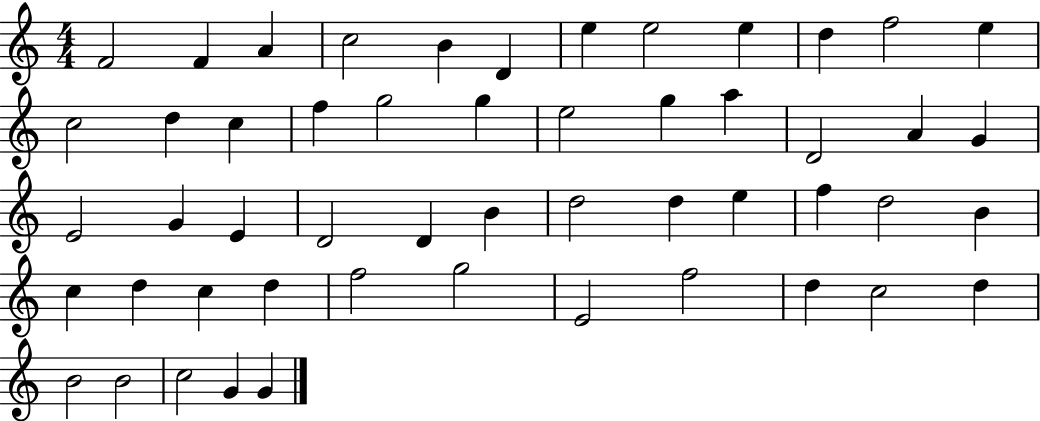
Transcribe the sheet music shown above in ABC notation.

X:1
T:
M:4/4
L:1/8
K:C
F4 F2 A2 | c4 B2 D2 | e2 e4 e2 | d2 f4 e2 |
c4 d2 c2 | f2 g4 g2 | e4 g2 a2 | D4 A2 G2 |
E4 G2 E2 | D4 D2 B2 | d4 d2 e2 | f2 d4 B2 |
c2 d2 c2 d2 | f4 g4 | E4 f4 | d2 c4 d2 |
B4 B4 | c4 G2 G2 |]